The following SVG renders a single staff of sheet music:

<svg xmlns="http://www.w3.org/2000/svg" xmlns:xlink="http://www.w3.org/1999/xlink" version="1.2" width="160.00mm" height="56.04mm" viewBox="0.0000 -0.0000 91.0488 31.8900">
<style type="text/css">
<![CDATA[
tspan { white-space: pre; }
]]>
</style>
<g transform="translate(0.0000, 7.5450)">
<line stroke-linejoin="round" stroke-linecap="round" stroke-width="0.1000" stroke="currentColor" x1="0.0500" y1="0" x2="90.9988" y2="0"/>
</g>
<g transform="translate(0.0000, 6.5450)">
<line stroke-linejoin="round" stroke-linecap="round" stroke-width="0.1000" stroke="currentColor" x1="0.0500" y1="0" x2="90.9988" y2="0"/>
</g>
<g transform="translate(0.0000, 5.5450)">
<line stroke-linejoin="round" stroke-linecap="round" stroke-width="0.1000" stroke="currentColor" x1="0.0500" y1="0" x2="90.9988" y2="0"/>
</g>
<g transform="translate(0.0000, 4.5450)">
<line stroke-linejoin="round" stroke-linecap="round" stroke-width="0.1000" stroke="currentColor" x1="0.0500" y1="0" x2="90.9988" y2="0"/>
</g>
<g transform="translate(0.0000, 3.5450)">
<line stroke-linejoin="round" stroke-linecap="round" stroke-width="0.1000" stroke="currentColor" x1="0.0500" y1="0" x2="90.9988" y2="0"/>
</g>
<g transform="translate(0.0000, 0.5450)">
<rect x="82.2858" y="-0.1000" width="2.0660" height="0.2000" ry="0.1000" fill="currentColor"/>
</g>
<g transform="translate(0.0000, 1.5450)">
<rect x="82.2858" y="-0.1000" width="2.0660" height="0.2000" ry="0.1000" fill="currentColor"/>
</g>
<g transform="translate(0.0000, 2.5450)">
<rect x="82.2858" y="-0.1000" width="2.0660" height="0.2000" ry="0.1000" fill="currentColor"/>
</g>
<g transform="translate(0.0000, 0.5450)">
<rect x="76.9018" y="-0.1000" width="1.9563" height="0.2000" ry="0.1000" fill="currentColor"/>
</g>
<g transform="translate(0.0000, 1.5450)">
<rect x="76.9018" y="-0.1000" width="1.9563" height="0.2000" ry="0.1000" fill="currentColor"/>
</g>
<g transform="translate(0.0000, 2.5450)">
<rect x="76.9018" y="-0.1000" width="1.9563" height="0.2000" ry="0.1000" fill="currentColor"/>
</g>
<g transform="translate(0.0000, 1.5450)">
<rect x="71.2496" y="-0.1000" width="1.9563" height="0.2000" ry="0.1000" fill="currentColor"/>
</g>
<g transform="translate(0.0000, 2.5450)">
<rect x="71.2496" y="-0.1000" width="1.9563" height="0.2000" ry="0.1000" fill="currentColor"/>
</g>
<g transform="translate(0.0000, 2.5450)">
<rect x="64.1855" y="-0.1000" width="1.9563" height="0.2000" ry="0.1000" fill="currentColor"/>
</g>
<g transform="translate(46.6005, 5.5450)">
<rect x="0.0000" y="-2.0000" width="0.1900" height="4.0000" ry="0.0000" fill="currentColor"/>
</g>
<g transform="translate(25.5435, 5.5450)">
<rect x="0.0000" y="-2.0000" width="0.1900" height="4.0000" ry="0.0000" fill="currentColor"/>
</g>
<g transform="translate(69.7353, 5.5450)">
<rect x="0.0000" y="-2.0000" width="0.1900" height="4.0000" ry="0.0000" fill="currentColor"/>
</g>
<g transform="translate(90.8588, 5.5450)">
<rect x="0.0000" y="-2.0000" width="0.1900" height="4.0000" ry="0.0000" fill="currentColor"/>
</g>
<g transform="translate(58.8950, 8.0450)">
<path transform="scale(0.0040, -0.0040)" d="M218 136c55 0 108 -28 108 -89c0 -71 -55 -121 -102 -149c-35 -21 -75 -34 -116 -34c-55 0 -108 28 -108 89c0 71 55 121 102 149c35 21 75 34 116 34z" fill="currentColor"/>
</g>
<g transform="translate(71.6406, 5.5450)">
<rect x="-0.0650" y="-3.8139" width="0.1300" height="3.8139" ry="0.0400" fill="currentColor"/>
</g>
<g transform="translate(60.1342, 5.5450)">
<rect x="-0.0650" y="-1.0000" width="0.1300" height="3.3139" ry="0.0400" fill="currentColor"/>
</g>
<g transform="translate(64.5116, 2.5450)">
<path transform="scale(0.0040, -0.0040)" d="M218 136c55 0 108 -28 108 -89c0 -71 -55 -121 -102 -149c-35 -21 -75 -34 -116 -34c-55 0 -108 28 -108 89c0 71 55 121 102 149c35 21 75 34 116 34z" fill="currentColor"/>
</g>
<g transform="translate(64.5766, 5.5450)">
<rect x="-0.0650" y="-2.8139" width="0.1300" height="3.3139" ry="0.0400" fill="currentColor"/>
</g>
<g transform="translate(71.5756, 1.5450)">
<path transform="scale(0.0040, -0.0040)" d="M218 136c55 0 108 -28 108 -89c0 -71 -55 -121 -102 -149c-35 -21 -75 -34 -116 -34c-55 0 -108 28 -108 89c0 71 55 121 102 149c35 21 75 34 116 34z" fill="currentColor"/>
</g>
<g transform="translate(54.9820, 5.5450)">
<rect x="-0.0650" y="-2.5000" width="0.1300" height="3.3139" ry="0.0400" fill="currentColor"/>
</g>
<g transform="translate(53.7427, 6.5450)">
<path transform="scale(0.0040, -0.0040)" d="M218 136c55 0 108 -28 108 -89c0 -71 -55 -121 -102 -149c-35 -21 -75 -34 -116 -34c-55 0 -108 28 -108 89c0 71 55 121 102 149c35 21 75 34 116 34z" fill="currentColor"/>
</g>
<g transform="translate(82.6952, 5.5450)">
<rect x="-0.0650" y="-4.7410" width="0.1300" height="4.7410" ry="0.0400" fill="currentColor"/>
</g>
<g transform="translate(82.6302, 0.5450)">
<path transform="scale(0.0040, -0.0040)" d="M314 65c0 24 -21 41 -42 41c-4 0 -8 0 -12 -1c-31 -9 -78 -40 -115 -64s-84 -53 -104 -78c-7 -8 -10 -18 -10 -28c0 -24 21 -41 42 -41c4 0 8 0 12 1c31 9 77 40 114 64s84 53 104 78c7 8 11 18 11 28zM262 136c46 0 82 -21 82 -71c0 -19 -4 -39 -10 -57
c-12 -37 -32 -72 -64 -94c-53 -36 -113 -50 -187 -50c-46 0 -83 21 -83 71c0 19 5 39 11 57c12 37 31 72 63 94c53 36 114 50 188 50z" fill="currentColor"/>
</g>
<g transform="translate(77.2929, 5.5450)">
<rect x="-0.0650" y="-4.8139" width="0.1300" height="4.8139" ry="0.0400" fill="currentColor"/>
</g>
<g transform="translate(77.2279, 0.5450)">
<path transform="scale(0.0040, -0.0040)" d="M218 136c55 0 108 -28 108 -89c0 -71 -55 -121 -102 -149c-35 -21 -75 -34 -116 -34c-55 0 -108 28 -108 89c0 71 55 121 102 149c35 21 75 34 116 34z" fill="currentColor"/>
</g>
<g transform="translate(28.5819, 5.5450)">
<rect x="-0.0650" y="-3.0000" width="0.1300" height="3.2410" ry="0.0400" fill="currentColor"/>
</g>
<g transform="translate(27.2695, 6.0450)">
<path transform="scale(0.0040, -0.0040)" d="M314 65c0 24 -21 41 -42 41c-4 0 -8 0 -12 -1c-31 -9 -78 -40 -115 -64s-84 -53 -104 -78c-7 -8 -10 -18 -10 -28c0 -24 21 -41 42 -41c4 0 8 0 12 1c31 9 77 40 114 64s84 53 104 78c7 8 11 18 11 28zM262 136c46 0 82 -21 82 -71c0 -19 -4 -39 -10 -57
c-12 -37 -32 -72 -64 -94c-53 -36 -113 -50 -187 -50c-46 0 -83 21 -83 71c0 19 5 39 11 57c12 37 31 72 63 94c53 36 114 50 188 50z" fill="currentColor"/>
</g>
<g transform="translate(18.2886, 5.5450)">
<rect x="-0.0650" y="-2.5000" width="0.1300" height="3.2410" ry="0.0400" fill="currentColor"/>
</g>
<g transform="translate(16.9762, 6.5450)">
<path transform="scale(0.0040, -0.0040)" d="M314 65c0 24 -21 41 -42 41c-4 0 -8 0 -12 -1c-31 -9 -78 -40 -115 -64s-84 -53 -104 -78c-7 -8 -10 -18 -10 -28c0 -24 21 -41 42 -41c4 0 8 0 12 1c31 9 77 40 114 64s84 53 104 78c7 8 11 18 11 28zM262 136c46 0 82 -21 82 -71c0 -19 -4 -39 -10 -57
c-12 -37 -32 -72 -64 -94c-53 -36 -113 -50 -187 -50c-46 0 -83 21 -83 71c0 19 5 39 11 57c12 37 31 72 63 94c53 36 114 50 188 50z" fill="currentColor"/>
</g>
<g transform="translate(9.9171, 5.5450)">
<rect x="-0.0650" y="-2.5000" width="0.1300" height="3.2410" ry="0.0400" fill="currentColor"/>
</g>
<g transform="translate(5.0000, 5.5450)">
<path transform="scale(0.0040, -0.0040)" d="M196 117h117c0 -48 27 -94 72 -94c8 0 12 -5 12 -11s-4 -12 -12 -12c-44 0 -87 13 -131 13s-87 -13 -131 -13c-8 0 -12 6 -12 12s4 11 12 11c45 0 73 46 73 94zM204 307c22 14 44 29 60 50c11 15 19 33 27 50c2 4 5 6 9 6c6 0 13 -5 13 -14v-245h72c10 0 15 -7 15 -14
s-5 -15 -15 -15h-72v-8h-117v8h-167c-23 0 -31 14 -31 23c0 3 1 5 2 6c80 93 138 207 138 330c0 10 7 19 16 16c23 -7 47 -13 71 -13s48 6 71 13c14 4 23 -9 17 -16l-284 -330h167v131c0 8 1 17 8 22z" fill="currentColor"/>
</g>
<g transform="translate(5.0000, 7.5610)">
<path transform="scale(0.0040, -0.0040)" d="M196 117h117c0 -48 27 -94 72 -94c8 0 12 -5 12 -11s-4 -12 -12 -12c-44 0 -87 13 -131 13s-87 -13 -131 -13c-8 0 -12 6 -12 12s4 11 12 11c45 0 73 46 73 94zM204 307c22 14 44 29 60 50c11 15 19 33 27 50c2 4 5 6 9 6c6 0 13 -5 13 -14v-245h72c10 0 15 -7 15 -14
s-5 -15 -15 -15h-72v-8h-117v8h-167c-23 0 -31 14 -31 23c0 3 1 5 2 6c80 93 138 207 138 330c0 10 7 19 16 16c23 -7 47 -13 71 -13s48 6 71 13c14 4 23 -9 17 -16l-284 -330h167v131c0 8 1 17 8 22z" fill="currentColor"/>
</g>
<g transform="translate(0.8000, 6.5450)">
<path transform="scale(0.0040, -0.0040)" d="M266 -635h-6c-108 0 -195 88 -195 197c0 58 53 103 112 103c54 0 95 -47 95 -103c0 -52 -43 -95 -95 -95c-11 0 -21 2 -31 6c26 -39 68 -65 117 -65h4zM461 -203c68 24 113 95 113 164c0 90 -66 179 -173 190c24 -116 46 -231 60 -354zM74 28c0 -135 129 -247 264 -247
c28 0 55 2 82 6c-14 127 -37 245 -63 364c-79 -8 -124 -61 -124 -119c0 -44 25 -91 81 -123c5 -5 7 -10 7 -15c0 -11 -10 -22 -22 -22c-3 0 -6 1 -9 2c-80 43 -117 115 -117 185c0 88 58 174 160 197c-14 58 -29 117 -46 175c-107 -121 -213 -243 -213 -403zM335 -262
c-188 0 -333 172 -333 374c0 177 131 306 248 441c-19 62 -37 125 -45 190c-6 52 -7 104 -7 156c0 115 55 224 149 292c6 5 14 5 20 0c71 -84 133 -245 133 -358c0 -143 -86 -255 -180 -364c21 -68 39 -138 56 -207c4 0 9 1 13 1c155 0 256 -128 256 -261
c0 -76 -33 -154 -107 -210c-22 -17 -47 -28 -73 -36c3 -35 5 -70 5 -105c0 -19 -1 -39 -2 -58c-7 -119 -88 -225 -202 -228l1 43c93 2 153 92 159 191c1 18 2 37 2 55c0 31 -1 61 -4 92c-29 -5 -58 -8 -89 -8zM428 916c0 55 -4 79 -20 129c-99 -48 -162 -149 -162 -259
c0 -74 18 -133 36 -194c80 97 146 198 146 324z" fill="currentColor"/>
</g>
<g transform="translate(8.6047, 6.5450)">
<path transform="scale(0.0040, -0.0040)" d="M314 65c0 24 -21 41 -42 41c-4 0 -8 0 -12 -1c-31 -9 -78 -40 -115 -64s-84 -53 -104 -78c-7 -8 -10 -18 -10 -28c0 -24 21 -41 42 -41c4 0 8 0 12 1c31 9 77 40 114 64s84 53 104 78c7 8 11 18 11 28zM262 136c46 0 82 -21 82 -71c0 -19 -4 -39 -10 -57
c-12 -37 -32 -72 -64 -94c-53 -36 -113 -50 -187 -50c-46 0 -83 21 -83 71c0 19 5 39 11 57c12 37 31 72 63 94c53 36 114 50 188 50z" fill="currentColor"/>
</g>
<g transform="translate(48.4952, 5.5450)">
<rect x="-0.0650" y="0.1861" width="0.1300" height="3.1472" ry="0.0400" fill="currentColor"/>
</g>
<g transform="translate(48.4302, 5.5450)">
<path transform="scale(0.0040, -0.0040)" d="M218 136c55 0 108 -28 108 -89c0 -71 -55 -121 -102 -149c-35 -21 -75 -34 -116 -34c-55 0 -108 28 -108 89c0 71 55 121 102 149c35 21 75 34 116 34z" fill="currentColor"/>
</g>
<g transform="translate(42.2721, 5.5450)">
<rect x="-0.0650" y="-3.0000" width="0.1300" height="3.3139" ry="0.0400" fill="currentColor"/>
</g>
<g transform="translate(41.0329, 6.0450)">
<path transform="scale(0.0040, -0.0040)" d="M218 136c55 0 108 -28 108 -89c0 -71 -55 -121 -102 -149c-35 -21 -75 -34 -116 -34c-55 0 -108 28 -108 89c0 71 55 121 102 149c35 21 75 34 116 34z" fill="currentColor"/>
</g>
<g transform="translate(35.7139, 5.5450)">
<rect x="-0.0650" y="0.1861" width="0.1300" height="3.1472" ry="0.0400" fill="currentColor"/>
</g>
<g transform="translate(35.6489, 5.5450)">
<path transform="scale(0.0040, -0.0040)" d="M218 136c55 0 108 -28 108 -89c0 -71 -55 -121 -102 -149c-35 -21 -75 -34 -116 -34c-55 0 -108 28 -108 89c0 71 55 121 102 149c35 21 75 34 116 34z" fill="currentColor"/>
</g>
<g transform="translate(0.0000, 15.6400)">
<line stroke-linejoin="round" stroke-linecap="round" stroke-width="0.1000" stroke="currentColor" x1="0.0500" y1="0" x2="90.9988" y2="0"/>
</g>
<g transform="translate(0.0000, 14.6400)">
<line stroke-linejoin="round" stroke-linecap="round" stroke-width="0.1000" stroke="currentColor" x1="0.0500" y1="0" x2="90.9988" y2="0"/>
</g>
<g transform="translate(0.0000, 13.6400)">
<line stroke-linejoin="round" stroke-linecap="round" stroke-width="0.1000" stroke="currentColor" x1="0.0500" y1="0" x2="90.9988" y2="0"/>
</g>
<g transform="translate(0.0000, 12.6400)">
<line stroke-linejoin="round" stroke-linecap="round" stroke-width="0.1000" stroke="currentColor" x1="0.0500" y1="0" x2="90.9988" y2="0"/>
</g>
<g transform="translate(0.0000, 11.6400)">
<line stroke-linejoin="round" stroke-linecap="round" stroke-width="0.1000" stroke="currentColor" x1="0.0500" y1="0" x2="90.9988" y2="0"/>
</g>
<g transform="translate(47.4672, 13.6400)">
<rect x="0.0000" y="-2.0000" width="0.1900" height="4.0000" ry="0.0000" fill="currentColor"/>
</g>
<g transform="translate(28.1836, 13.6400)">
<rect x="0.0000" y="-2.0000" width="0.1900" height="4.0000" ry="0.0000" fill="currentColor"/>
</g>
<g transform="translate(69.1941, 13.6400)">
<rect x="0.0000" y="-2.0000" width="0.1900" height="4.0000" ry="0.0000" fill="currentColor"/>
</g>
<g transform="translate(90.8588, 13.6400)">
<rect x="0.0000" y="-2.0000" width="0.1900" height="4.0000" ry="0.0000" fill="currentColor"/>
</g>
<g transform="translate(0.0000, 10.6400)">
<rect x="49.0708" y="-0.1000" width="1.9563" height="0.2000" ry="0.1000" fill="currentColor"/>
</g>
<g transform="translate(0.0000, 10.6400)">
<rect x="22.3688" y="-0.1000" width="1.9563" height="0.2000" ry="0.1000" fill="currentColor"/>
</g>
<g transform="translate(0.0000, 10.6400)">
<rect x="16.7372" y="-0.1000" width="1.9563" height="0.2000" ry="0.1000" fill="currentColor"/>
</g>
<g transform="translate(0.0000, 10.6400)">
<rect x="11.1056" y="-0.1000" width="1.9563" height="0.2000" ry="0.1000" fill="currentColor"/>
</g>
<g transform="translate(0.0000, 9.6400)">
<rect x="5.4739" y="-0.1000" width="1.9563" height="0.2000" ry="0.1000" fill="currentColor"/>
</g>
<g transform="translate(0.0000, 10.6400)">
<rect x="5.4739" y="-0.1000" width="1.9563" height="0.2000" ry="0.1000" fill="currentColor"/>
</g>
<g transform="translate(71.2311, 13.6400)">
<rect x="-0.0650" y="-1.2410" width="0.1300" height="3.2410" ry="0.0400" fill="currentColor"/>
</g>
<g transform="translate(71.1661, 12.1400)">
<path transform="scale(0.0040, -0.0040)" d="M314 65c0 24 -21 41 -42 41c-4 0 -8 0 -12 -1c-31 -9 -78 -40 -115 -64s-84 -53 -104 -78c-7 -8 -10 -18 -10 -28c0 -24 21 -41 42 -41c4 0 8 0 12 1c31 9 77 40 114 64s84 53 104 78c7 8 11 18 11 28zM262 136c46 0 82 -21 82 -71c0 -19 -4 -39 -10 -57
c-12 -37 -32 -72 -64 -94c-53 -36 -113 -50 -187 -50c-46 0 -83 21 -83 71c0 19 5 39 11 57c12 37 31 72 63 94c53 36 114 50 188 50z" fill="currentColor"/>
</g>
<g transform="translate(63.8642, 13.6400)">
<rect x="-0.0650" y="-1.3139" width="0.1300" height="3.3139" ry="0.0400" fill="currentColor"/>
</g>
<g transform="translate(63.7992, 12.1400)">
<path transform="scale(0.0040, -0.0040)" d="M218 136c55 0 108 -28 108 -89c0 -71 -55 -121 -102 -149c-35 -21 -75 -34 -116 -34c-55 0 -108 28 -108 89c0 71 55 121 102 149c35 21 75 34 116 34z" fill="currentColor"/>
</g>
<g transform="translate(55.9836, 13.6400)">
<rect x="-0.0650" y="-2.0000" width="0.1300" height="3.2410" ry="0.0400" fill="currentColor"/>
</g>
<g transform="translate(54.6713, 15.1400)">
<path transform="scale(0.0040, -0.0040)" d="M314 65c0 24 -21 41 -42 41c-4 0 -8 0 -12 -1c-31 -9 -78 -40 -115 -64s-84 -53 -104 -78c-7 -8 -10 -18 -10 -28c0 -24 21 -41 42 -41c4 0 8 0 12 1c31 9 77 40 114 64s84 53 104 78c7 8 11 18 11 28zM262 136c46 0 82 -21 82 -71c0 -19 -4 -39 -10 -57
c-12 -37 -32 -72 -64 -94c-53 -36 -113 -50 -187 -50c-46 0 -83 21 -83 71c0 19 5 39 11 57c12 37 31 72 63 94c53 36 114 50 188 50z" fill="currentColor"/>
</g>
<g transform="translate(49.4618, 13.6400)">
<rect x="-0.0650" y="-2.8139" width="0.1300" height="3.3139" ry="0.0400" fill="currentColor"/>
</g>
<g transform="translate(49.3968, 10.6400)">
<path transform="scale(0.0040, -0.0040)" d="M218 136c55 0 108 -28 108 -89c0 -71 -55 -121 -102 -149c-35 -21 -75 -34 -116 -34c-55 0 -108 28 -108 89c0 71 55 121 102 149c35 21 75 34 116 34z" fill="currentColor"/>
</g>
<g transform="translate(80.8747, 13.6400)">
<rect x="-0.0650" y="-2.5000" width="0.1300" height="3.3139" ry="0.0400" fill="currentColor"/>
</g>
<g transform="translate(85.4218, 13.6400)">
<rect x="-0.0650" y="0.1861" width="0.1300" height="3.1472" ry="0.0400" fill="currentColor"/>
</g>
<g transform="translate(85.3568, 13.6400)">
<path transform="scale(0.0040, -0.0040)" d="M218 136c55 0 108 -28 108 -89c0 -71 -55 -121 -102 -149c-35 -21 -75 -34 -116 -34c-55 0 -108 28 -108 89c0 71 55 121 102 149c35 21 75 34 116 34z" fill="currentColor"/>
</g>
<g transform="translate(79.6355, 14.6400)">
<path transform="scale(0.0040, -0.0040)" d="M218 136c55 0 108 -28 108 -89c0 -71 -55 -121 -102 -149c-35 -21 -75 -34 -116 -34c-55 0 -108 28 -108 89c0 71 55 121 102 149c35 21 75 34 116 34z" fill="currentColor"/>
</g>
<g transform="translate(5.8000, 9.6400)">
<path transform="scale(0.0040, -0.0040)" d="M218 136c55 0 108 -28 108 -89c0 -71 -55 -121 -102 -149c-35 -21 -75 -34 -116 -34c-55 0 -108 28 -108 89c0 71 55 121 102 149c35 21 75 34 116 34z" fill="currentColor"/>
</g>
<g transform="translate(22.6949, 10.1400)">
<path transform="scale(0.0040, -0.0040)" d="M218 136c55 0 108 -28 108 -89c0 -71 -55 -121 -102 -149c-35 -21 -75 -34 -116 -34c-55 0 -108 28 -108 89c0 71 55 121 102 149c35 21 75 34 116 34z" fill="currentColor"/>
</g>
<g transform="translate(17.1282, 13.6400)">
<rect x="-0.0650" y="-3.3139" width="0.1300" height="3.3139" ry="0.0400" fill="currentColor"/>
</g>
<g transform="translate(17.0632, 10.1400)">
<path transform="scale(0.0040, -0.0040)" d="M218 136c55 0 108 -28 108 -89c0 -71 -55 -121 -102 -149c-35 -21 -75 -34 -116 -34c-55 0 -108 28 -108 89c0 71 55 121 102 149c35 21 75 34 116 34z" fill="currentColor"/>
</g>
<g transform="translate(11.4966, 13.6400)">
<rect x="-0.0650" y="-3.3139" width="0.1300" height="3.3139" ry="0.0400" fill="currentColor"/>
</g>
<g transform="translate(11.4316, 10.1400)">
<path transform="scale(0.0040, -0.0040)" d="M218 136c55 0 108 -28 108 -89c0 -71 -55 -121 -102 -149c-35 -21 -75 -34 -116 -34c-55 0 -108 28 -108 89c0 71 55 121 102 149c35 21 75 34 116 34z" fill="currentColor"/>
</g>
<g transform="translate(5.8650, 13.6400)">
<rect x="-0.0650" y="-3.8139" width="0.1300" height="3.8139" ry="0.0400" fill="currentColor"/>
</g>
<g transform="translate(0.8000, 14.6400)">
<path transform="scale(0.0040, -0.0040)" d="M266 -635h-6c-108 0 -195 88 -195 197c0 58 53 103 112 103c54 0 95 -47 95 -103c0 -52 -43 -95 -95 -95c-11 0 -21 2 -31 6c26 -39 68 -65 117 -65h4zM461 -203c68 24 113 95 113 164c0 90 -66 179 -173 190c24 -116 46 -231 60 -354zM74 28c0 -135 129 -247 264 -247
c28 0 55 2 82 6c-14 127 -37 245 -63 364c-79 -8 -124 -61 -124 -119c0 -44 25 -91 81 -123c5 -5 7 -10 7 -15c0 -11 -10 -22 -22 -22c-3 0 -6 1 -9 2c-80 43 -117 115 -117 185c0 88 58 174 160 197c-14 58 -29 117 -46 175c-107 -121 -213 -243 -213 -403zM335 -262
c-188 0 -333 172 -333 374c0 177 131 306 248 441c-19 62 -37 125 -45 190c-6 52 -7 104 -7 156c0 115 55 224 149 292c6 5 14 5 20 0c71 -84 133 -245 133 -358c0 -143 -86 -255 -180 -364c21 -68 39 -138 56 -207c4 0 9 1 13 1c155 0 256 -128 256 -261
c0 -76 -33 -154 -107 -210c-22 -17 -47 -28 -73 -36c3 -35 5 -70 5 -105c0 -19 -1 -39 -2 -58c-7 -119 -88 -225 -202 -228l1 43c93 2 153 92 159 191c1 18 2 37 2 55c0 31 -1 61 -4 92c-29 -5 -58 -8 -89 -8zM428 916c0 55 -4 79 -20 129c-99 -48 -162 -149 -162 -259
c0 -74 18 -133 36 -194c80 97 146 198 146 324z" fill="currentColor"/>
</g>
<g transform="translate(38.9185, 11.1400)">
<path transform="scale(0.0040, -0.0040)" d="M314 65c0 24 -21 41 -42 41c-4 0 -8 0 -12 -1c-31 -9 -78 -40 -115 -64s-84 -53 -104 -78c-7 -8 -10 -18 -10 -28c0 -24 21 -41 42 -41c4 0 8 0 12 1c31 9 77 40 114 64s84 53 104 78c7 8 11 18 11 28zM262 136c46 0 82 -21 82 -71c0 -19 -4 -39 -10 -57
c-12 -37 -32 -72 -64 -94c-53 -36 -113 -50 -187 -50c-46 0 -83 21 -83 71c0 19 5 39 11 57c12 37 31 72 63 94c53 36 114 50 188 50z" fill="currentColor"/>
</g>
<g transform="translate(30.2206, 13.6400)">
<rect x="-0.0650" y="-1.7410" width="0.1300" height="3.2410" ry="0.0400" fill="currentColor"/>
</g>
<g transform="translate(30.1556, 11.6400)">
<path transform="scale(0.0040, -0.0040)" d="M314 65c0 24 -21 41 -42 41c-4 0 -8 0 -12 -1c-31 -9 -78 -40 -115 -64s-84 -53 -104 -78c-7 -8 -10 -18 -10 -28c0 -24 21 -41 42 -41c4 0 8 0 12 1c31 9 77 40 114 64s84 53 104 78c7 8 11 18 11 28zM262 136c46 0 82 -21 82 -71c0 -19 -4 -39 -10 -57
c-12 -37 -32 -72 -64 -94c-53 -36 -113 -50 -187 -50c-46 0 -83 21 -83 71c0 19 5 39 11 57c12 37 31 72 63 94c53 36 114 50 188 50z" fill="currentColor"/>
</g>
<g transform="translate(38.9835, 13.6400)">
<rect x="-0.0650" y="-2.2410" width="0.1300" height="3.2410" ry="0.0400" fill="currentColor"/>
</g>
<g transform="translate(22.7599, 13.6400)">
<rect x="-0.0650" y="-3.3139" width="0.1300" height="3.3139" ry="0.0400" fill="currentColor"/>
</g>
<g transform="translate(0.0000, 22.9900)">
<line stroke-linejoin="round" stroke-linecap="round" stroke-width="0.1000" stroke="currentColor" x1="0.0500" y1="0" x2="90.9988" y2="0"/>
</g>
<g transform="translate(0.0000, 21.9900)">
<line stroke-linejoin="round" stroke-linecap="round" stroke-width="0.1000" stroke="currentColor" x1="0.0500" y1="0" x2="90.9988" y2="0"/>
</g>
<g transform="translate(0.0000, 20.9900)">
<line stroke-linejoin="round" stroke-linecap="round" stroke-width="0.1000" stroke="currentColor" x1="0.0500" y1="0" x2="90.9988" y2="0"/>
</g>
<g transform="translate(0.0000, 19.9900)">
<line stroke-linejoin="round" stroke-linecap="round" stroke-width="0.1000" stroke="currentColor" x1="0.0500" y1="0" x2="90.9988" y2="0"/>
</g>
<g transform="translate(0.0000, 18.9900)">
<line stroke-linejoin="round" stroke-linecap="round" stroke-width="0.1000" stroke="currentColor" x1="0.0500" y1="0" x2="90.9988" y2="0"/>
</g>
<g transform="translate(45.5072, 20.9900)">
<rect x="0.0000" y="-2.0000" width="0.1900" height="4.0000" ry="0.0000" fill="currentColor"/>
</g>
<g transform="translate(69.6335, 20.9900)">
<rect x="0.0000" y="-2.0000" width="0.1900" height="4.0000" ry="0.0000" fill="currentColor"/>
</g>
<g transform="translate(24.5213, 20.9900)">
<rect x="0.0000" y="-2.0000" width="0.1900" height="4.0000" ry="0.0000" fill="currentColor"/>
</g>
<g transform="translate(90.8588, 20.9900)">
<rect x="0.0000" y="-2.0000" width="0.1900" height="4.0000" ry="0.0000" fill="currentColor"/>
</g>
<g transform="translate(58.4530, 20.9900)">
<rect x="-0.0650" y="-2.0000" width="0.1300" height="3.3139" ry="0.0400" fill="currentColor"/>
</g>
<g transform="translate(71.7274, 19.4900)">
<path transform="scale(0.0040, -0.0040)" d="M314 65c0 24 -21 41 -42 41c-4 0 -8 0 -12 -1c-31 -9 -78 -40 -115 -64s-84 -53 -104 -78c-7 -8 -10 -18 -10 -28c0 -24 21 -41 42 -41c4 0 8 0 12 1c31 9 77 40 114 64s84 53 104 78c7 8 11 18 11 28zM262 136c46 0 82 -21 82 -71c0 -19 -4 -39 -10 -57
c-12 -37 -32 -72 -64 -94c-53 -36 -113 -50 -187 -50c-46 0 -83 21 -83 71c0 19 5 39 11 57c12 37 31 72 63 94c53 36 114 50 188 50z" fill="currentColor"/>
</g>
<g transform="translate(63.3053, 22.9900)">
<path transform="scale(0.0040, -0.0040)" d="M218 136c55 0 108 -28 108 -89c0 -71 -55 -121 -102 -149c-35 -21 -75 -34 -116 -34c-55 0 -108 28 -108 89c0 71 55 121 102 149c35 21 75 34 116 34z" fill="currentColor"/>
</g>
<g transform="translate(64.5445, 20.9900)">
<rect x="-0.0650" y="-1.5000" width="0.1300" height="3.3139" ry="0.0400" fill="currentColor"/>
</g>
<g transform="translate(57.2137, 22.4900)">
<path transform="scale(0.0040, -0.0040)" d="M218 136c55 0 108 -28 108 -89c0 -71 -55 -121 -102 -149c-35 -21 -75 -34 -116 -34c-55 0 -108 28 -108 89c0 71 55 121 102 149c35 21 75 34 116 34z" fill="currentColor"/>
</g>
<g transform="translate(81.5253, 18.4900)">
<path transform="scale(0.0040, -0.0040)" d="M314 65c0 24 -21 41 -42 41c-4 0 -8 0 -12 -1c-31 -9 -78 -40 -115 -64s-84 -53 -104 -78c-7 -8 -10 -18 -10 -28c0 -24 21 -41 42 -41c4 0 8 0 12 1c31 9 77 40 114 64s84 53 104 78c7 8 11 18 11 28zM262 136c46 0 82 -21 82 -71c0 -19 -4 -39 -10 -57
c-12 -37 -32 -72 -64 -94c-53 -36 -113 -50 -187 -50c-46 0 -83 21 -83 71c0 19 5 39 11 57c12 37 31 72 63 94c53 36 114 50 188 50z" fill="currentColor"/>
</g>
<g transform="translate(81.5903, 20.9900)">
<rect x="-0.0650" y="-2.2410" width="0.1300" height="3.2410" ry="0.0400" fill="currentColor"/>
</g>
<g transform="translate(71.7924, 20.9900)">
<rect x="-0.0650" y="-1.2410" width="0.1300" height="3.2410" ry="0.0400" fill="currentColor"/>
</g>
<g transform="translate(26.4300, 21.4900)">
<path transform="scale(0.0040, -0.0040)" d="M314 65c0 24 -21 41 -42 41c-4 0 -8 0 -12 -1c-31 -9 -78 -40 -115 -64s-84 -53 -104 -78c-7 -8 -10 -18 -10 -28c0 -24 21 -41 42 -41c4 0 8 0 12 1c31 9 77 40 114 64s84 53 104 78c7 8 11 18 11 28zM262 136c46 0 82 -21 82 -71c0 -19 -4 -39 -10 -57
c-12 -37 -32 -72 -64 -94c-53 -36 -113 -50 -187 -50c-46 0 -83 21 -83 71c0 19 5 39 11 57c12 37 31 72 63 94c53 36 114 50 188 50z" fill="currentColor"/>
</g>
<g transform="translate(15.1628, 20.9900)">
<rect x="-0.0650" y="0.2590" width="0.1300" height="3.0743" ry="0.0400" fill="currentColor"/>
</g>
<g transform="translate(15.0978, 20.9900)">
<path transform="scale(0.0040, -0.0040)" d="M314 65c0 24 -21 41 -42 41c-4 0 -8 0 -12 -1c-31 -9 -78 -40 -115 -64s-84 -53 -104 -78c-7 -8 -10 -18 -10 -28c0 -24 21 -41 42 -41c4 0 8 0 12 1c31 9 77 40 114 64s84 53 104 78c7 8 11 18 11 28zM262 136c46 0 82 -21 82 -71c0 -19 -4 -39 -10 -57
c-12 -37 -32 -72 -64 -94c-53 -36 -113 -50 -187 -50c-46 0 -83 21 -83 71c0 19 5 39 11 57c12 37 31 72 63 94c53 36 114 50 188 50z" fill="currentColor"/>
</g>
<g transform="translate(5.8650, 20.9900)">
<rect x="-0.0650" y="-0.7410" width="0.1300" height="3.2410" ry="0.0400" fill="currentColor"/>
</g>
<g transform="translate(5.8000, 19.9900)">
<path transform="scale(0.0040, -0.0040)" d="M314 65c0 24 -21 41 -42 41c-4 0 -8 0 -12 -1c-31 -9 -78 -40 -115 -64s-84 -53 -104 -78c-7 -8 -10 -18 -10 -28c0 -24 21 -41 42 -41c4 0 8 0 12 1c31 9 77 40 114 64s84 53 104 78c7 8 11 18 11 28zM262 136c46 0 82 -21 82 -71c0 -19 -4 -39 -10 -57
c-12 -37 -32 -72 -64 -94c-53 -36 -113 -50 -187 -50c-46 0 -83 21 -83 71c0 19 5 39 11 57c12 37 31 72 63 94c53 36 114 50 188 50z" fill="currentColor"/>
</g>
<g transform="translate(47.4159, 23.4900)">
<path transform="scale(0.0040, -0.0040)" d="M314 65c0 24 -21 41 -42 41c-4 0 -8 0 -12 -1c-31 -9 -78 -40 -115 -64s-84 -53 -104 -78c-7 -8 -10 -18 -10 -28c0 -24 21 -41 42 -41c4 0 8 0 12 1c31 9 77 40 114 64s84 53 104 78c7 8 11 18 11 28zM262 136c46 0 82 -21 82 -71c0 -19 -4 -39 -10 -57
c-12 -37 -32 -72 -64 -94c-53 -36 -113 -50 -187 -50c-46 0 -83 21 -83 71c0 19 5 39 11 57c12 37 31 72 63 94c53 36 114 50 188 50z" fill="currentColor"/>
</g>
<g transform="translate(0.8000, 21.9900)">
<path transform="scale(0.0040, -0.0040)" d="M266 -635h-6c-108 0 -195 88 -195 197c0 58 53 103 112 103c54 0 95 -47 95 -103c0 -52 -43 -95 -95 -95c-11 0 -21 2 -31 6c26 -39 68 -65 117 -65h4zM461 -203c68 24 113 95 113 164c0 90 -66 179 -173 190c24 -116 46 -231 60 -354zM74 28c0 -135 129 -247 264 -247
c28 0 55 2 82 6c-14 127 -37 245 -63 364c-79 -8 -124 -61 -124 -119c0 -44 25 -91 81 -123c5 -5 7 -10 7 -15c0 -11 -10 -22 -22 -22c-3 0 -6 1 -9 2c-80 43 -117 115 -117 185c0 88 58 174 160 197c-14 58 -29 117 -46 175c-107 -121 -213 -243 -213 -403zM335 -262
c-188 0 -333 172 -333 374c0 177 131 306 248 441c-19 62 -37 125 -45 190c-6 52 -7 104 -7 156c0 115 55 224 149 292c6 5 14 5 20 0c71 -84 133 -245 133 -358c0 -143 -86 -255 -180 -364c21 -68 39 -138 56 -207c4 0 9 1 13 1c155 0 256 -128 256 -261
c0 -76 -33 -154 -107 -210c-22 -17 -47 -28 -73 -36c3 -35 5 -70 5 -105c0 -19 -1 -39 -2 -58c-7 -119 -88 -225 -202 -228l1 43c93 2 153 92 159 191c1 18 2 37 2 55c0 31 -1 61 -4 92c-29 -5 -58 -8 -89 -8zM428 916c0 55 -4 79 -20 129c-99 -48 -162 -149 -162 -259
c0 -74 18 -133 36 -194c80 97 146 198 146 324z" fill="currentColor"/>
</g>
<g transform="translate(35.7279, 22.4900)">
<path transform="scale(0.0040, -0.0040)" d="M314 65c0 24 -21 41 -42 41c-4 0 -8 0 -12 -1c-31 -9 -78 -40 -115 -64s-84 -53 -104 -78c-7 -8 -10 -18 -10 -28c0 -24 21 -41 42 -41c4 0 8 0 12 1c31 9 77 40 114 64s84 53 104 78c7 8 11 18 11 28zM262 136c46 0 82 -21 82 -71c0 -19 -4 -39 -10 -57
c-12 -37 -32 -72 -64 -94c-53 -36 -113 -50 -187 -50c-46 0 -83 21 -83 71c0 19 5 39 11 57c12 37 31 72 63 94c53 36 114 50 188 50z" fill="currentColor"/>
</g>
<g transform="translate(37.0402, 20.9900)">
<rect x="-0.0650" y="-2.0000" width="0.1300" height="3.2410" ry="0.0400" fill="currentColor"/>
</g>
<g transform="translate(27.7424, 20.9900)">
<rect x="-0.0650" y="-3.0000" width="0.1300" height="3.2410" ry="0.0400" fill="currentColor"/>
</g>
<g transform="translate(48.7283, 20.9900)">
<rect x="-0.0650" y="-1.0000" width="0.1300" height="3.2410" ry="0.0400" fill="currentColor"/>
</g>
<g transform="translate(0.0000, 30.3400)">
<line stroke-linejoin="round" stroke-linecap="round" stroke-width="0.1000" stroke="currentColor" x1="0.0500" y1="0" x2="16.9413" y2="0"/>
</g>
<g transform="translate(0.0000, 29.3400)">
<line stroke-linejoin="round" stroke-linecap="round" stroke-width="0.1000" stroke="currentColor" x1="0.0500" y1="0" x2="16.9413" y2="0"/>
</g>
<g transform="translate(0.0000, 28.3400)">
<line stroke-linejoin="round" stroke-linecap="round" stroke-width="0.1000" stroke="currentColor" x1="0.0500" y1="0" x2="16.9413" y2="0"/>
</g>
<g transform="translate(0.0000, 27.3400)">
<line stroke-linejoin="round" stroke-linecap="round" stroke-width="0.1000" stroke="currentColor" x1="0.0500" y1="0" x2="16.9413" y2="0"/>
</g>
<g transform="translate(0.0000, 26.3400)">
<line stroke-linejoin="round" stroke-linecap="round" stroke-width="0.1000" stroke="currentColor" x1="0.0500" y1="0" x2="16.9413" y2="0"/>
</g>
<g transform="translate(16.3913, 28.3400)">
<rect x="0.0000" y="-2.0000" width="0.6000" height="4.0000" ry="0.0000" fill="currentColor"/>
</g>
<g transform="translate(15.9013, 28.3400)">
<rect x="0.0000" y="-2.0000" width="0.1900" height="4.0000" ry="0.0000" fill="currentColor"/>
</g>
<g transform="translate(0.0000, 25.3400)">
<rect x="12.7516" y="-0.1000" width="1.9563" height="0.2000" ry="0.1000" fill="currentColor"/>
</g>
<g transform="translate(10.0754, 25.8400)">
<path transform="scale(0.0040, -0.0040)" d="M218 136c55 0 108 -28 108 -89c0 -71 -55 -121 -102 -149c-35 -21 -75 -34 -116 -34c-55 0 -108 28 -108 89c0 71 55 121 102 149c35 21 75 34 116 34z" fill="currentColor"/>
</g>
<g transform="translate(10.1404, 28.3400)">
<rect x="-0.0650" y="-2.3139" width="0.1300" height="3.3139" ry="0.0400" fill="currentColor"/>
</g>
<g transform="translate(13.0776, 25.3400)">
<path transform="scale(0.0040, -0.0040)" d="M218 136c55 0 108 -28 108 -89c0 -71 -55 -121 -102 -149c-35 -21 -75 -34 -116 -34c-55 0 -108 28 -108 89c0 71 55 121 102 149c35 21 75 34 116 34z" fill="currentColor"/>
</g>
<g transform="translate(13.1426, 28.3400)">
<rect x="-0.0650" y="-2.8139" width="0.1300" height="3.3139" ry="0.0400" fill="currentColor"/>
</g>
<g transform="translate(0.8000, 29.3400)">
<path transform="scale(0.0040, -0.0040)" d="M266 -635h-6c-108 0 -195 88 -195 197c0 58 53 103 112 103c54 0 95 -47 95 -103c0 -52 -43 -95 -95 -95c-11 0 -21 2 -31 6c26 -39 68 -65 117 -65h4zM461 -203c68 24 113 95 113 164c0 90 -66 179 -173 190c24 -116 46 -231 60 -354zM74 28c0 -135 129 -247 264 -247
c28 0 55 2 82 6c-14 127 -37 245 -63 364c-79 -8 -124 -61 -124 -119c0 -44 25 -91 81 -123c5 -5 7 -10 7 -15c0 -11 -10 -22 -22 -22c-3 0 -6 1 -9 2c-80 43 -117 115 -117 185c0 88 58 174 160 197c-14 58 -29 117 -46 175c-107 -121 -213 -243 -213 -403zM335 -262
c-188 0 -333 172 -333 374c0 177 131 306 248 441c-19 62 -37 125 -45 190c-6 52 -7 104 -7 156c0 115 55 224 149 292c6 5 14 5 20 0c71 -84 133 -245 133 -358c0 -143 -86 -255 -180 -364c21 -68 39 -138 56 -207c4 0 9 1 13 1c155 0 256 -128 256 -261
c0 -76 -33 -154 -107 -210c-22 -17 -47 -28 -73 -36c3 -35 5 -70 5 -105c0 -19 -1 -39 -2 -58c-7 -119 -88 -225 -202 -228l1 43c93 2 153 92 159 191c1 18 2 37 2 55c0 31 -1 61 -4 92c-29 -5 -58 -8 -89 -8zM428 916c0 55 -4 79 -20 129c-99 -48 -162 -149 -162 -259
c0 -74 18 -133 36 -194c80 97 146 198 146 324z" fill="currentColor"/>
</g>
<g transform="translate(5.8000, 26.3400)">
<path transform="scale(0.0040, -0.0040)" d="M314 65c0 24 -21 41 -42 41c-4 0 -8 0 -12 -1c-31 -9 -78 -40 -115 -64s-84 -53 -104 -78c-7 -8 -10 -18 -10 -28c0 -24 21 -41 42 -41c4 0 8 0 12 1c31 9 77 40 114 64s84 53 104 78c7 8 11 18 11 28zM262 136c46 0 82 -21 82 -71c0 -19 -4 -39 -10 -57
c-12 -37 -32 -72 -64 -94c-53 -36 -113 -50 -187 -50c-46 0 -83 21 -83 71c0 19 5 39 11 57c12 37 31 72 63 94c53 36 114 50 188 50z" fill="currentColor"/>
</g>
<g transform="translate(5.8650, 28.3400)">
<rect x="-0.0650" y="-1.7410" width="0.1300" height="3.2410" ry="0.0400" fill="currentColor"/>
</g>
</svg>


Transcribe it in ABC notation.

X:1
T:
M:4/4
L:1/8
K:C
G4 G4 | A4 B2 A2 | B2 G2 D2 a2 | c'2 e'2 e'4 |
c'2 b2 b2 b2 | f4 g4 | a2 F4 e2 | e4 G2 B2 |
d4 B4 | A4 F4 | D4 F2 E2 | e4 g4 |
f4 g2 a2 |]